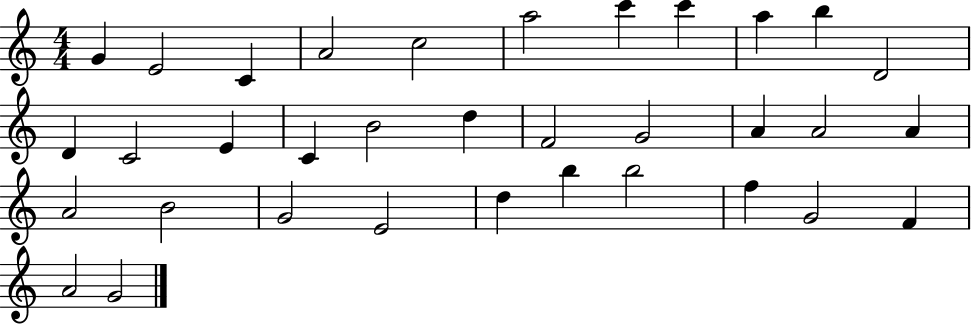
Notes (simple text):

G4/q E4/h C4/q A4/h C5/h A5/h C6/q C6/q A5/q B5/q D4/h D4/q C4/h E4/q C4/q B4/h D5/q F4/h G4/h A4/q A4/h A4/q A4/h B4/h G4/h E4/h D5/q B5/q B5/h F5/q G4/h F4/q A4/h G4/h